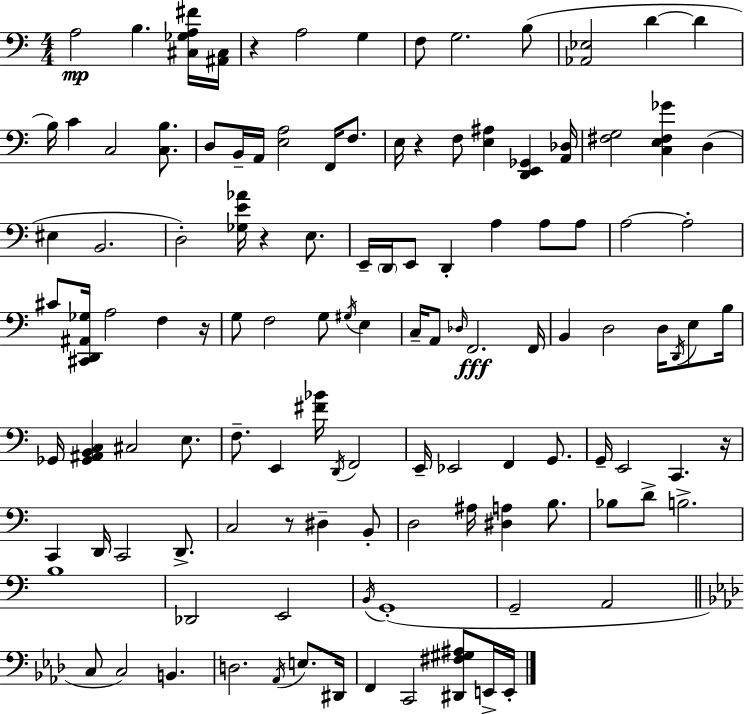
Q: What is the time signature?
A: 4/4